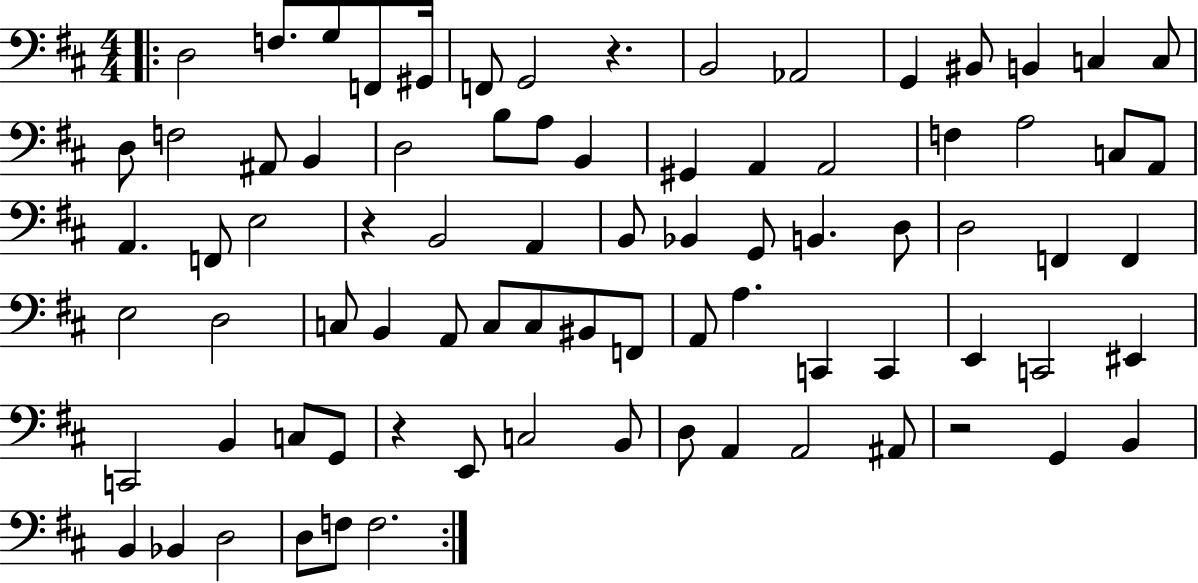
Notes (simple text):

D3/h F3/e. G3/e F2/e G#2/s F2/e G2/h R/q. B2/h Ab2/h G2/q B#2/e B2/q C3/q C3/e D3/e F3/h A#2/e B2/q D3/h B3/e A3/e B2/q G#2/q A2/q A2/h F3/q A3/h C3/e A2/e A2/q. F2/e E3/h R/q B2/h A2/q B2/e Bb2/q G2/e B2/q. D3/e D3/h F2/q F2/q E3/h D3/h C3/e B2/q A2/e C3/e C3/e B#2/e F2/e A2/e A3/q. C2/q C2/q E2/q C2/h E#2/q C2/h B2/q C3/e G2/e R/q E2/e C3/h B2/e D3/e A2/q A2/h A#2/e R/h G2/q B2/q B2/q Bb2/q D3/h D3/e F3/e F3/h.